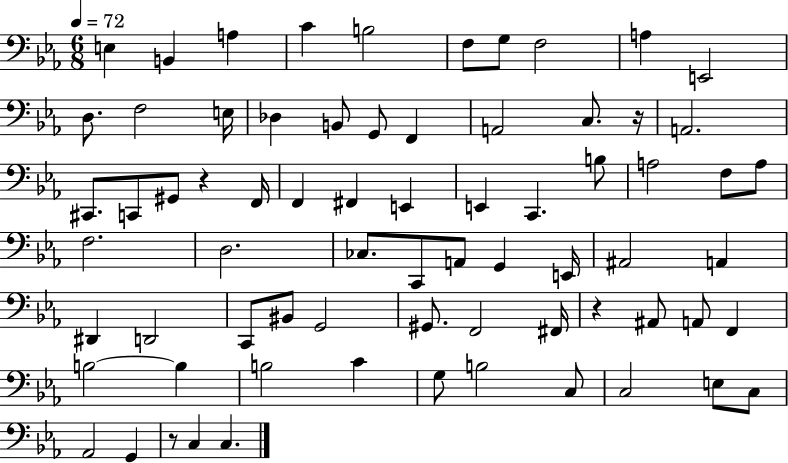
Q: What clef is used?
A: bass